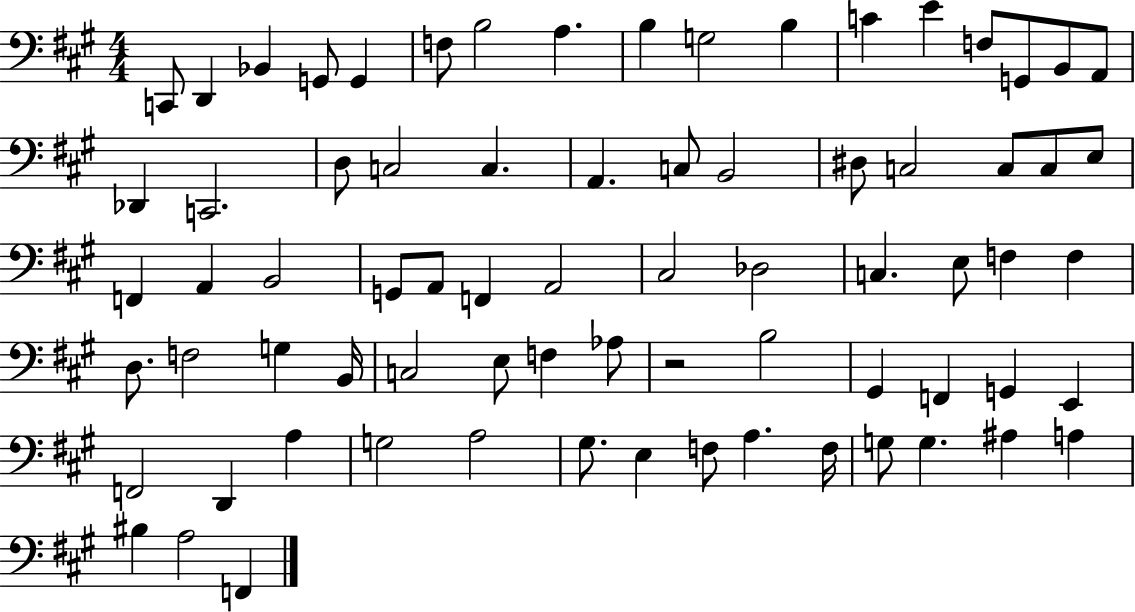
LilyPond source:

{
  \clef bass
  \numericTimeSignature
  \time 4/4
  \key a \major
  c,8 d,4 bes,4 g,8 g,4 | f8 b2 a4. | b4 g2 b4 | c'4 e'4 f8 g,8 b,8 a,8 | \break des,4 c,2. | d8 c2 c4. | a,4. c8 b,2 | dis8 c2 c8 c8 e8 | \break f,4 a,4 b,2 | g,8 a,8 f,4 a,2 | cis2 des2 | c4. e8 f4 f4 | \break d8. f2 g4 b,16 | c2 e8 f4 aes8 | r2 b2 | gis,4 f,4 g,4 e,4 | \break f,2 d,4 a4 | g2 a2 | gis8. e4 f8 a4. f16 | g8 g4. ais4 a4 | \break bis4 a2 f,4 | \bar "|."
}